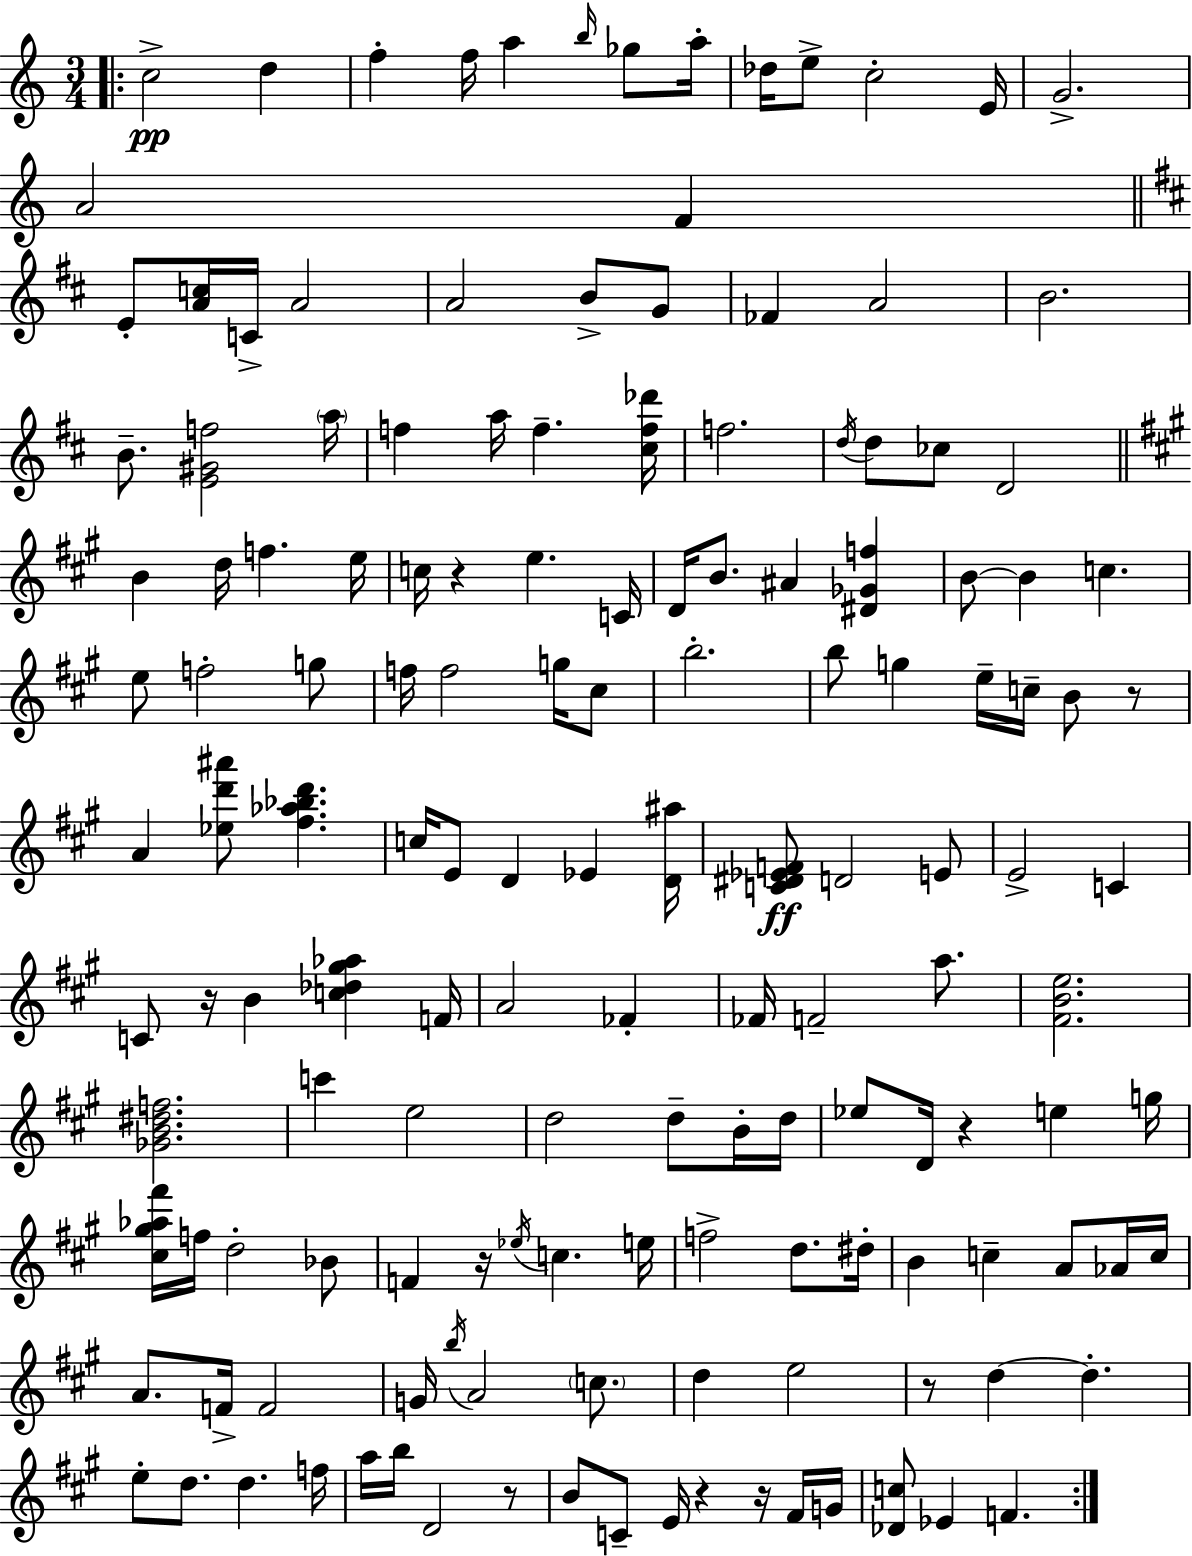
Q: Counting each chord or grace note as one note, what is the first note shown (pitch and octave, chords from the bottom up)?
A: C5